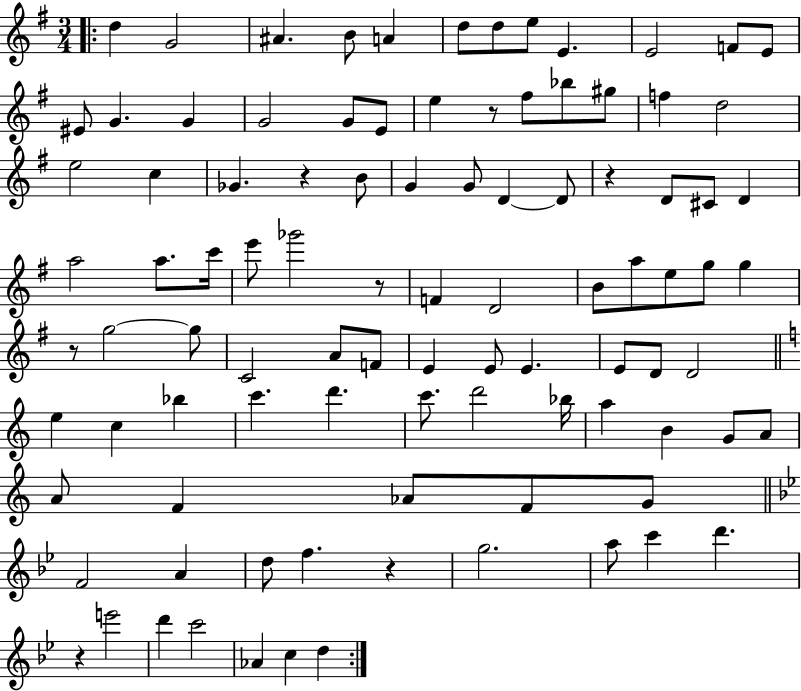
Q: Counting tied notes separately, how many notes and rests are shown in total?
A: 96